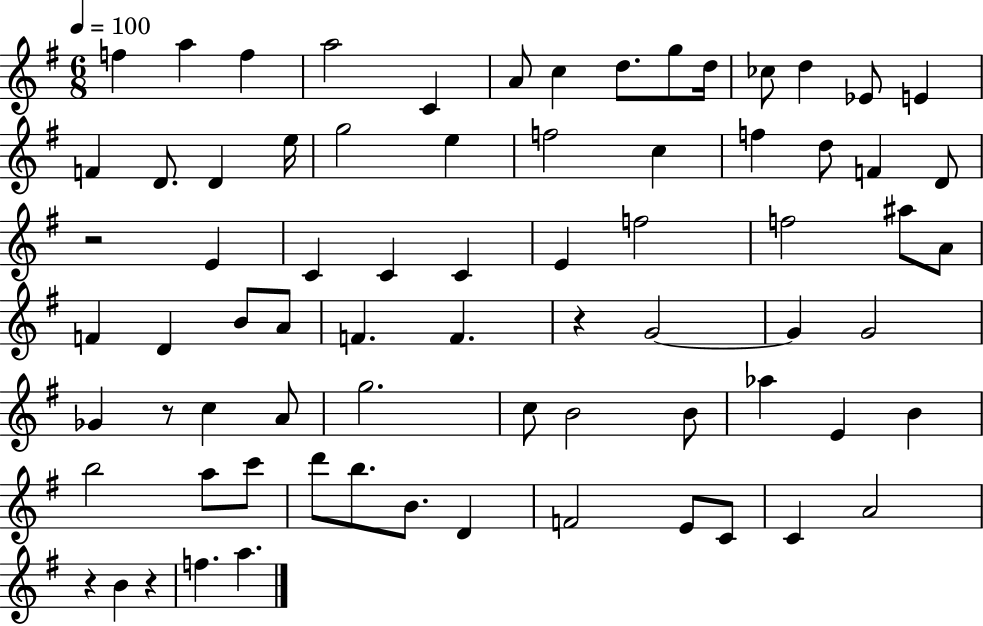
F5/q A5/q F5/q A5/h C4/q A4/e C5/q D5/e. G5/e D5/s Cb5/e D5/q Eb4/e E4/q F4/q D4/e. D4/q E5/s G5/h E5/q F5/h C5/q F5/q D5/e F4/q D4/e R/h E4/q C4/q C4/q C4/q E4/q F5/h F5/h A#5/e A4/e F4/q D4/q B4/e A4/e F4/q. F4/q. R/q G4/h G4/q G4/h Gb4/q R/e C5/q A4/e G5/h. C5/e B4/h B4/e Ab5/q E4/q B4/q B5/h A5/e C6/e D6/e B5/e. B4/e. D4/q F4/h E4/e C4/e C4/q A4/h R/q B4/q R/q F5/q. A5/q.